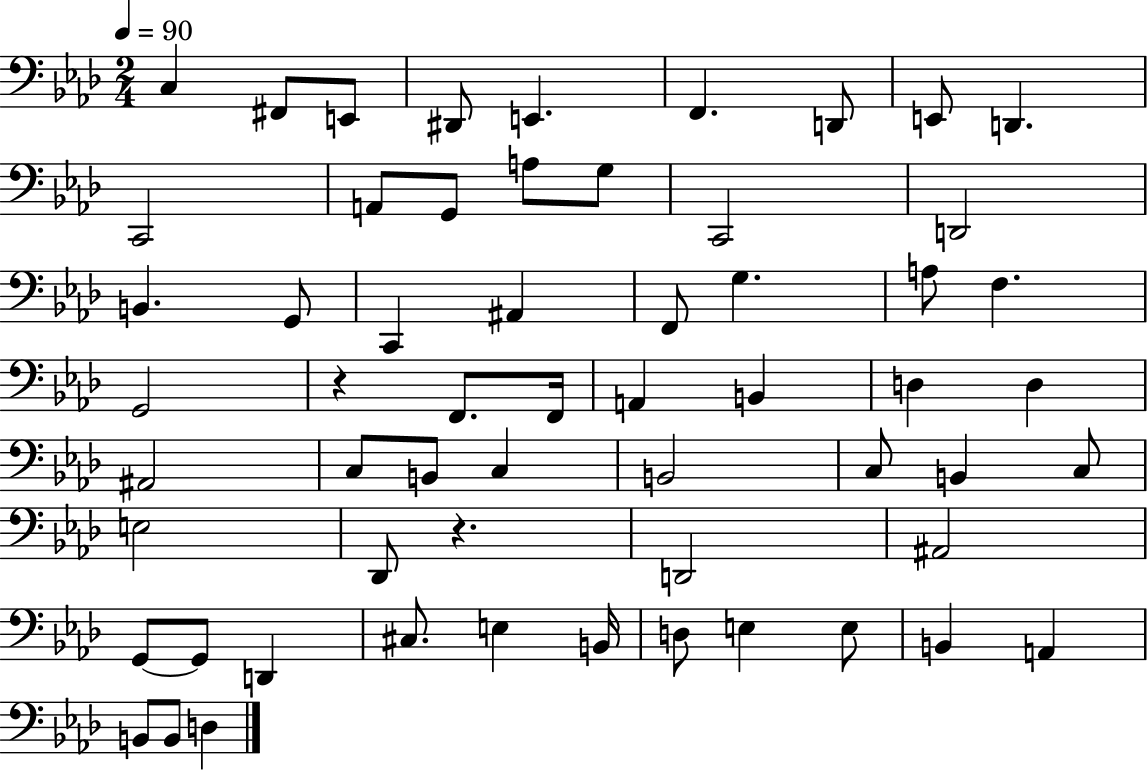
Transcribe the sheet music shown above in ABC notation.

X:1
T:
M:2/4
L:1/8
Q:1/4=90
K:Ab clef=bass
C,2 ^F,, =E,, | ^D,, =E,,3 | F,,3 =D,, | =E,, =D,,3 |
C,,4 | =A,, G,, =A, G, | C,,4 | =D,,4 |
=B,,3 G,, | C,,2 ^A,,2 | F,, G,3 | =A, F,3 |
G,,4 | z2 F,,3/2 F,,/2 | =A,,2 =B,,2 | =D,2 =D,2 |
^A,,4 | C, =B,, C,2 | =B,,4 | C, =B,,2 C, |
=E,4 | D,, z3 | =D,,4 | ^A,,4 |
G,,- G,, =D,,2 | ^C,3/2 =E,2 =B,,/2 | =D, =E,2 =E, | =B,,2 =A,,2 |
=B,, =B,, =D,2 |]